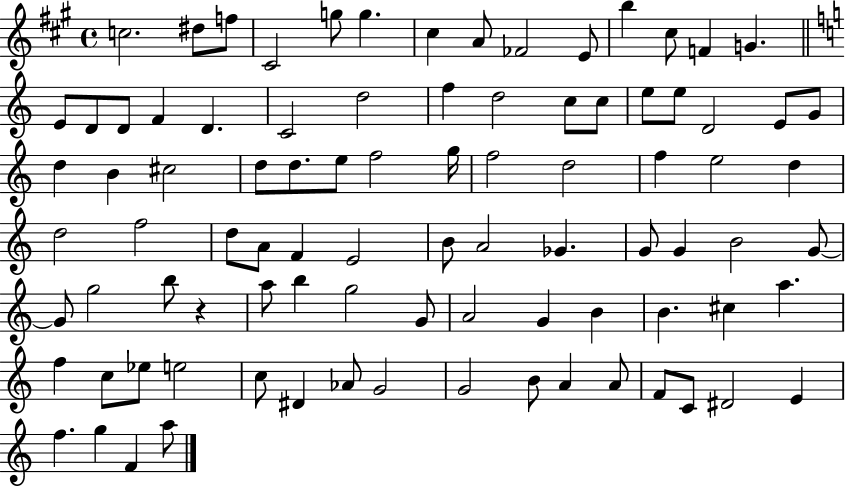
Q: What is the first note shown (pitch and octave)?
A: C5